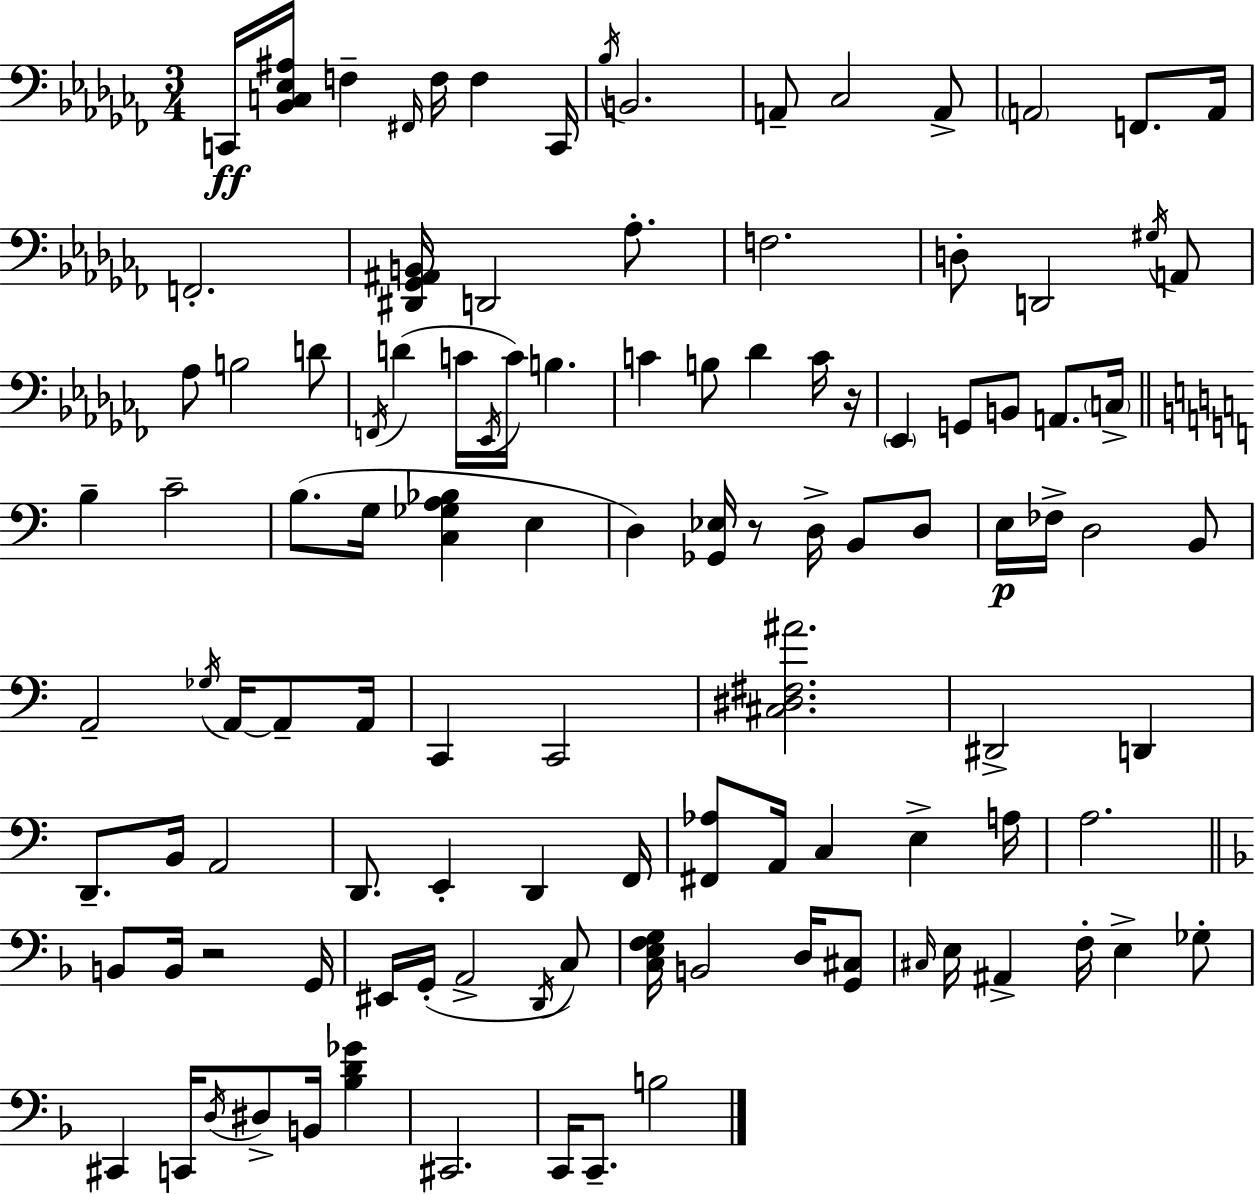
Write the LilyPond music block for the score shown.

{
  \clef bass
  \numericTimeSignature
  \time 3/4
  \key aes \minor
  c,16\ff <bes, c ees ais>16 f4-- \grace { fis,16 } f16 f4 c,16 | \acciaccatura { bes16 } b,2. | a,8-- ces2 a,8-> | \parenthesize a,2 f,8. a,16 | \break f,2.-. | <dis, ges, ais, b,>16 d,2 aes8.-. | f2. | d8-. d,2 \acciaccatura { gis16 } a,8 | \break aes8 b2 d'8 | \acciaccatura { f,16 } d'4( c'16 \acciaccatura { ees,16 } c'16) b4. | c'4 b8 des'4 c'16 r16 | \parenthesize ees,4 g,8 b,8 a,8. \parenthesize c16-> | \break \bar "||" \break \key a \minor b4-- c'2-- | b8.( g16 <c ges a bes>4 e4 | d4) <ges, ees>16 r8 d16-> b,8 d8 | e16\p fes16-> d2 b,8 | \break a,2-- \acciaccatura { ges16 } a,16~ a,8-- a,16 | c,4 c,2 | <cis dis fis ais'>2. | dis,2-> d,4 | \break d,8.-- b,16 a,2 | d,8. e,4-. d,4 f,16 | <fis, aes>8 a,16 c4 e4-> a16 | a2. | \break \bar "||" \break \key f \major b,8 b,16 r2 g,16 | eis,16 g,16-.( a,2-> \acciaccatura { d,16 } c8) | <c e f g>16 b,2 d16 <g, cis>8 | \grace { cis16 } e16 ais,4-> f16-. e4-> ges8-. | \break cis,4 c,16 \acciaccatura { d16 } dis8-> b,16 <bes d' ges'>4 | cis,2. | c,16 c,8.-- b2 | \bar "|."
}